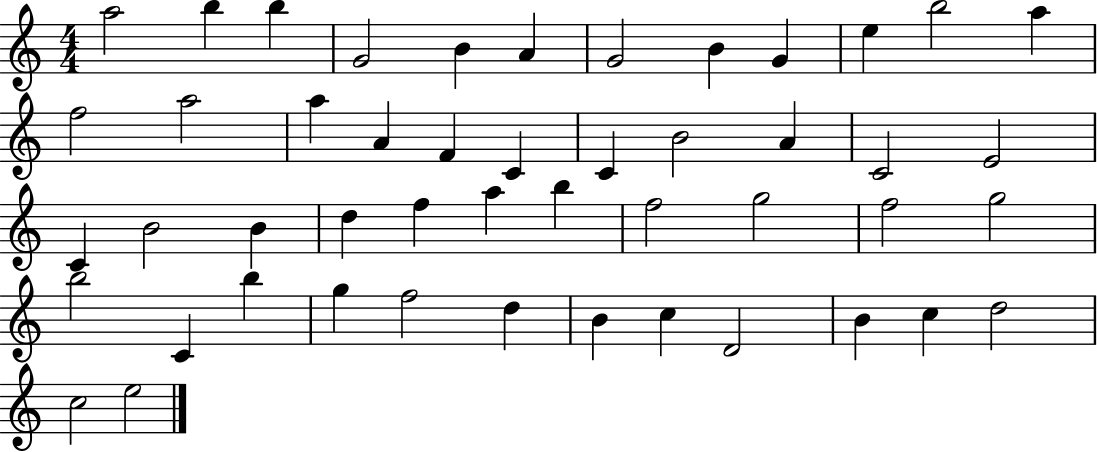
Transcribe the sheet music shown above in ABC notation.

X:1
T:
M:4/4
L:1/8
K:C
a4 b2 b2 | G4 B2 A2 | G4 B2 G2 | e2 b4 a2 |
f4 a4 | a2 A2 F2 C2 | C2 B4 A2 | C4 E4 |
C2 B4 B2 | d2 f2 a2 b2 | f4 g4 | f4 g4 |
b4 C2 b2 | g2 f4 d2 | B2 c2 D4 | B2 c2 d4 |
c4 e4 |]